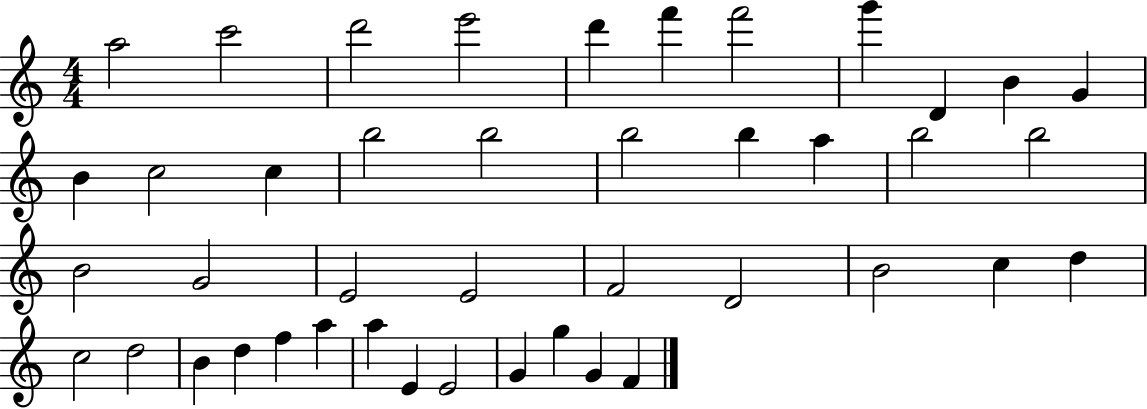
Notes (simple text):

A5/h C6/h D6/h E6/h D6/q F6/q F6/h G6/q D4/q B4/q G4/q B4/q C5/h C5/q B5/h B5/h B5/h B5/q A5/q B5/h B5/h B4/h G4/h E4/h E4/h F4/h D4/h B4/h C5/q D5/q C5/h D5/h B4/q D5/q F5/q A5/q A5/q E4/q E4/h G4/q G5/q G4/q F4/q